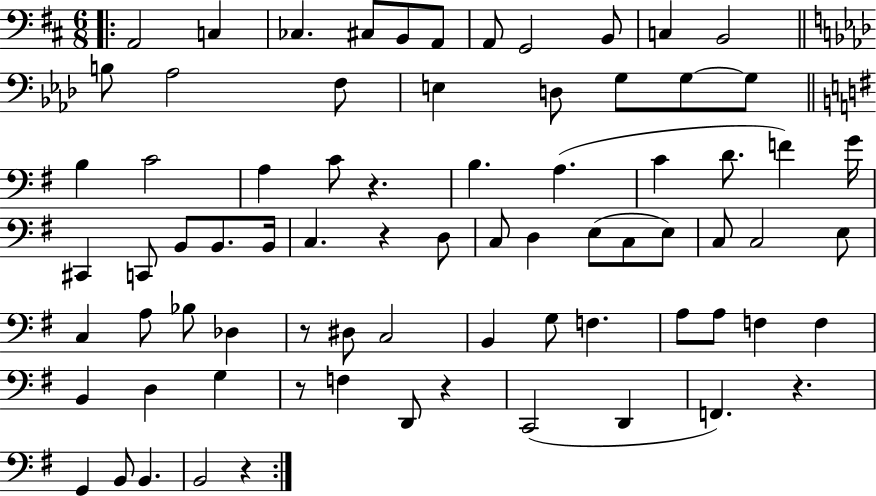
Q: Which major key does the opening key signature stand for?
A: D major